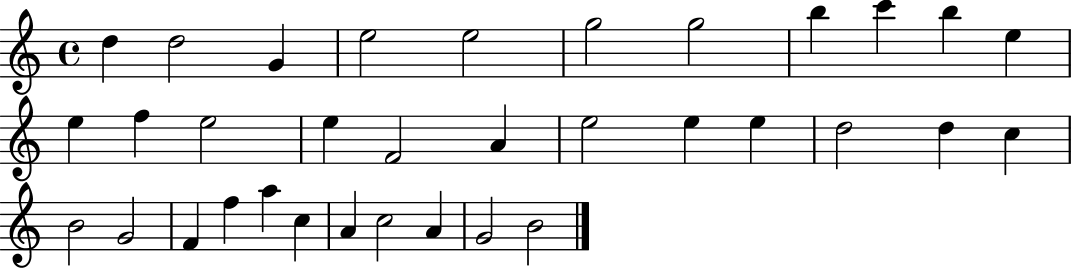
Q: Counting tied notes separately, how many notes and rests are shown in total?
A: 34